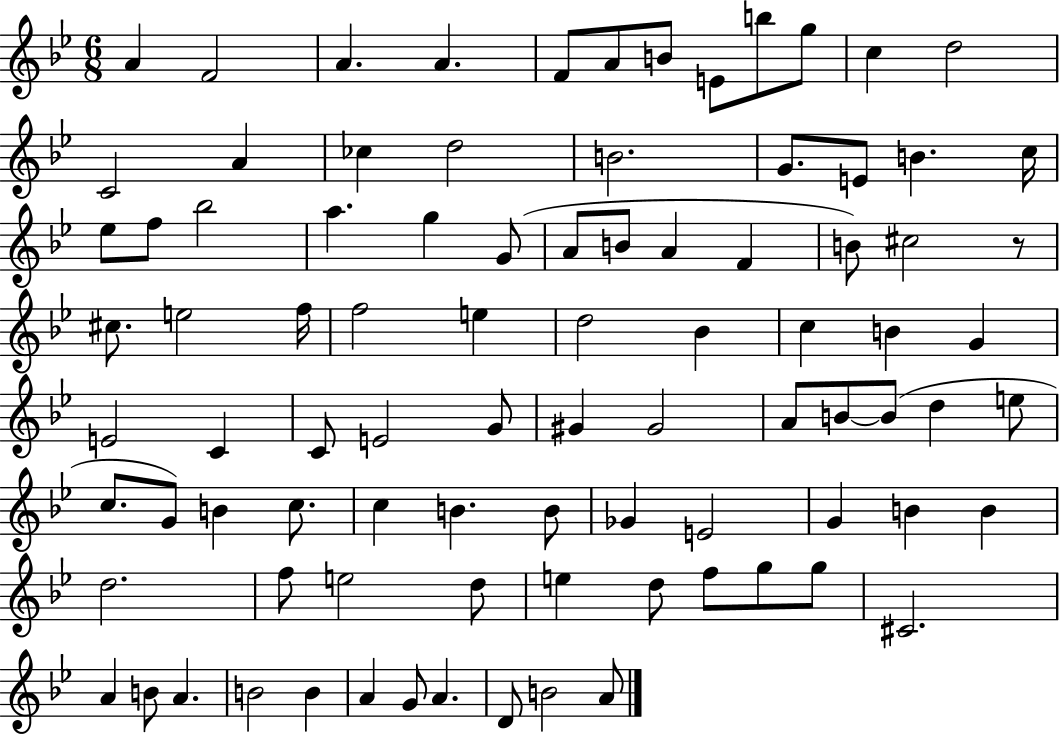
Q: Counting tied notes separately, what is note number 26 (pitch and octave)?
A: G5